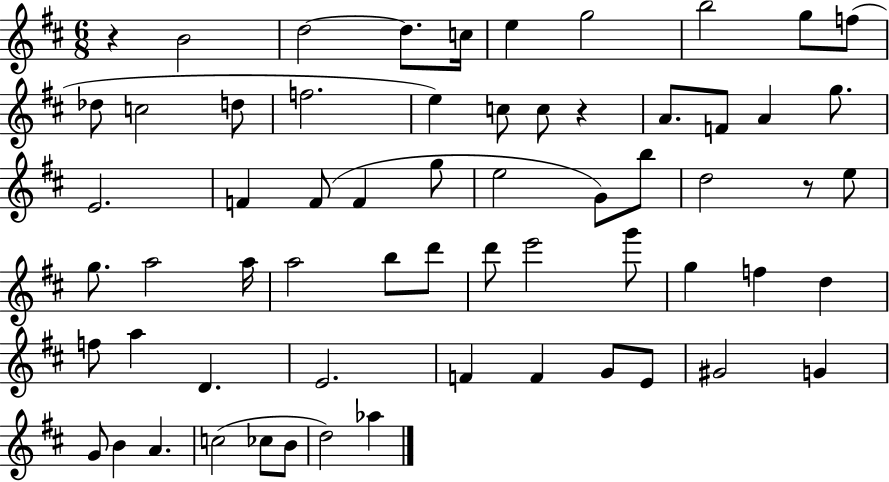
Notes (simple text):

R/q B4/h D5/h D5/e. C5/s E5/q G5/h B5/h G5/e F5/e Db5/e C5/h D5/e F5/h. E5/q C5/e C5/e R/q A4/e. F4/e A4/q G5/e. E4/h. F4/q F4/e F4/q G5/e E5/h G4/e B5/e D5/h R/e E5/e G5/e. A5/h A5/s A5/h B5/e D6/e D6/e E6/h G6/e G5/q F5/q D5/q F5/e A5/q D4/q. E4/h. F4/q F4/q G4/e E4/e G#4/h G4/q G4/e B4/q A4/q. C5/h Cb5/e B4/e D5/h Ab5/q